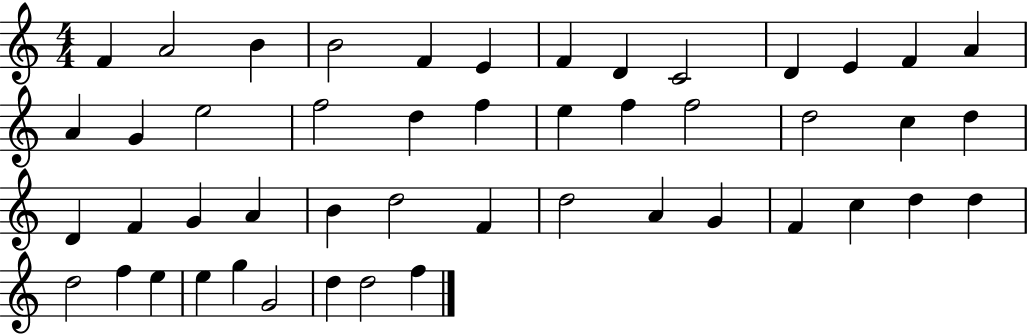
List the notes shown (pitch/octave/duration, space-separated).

F4/q A4/h B4/q B4/h F4/q E4/q F4/q D4/q C4/h D4/q E4/q F4/q A4/q A4/q G4/q E5/h F5/h D5/q F5/q E5/q F5/q F5/h D5/h C5/q D5/q D4/q F4/q G4/q A4/q B4/q D5/h F4/q D5/h A4/q G4/q F4/q C5/q D5/q D5/q D5/h F5/q E5/q E5/q G5/q G4/h D5/q D5/h F5/q